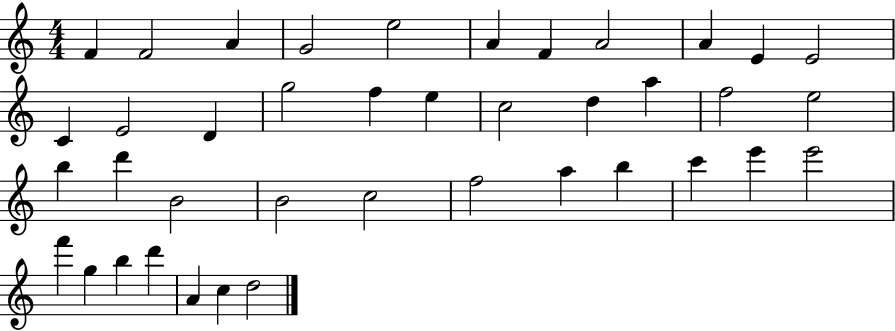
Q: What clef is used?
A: treble